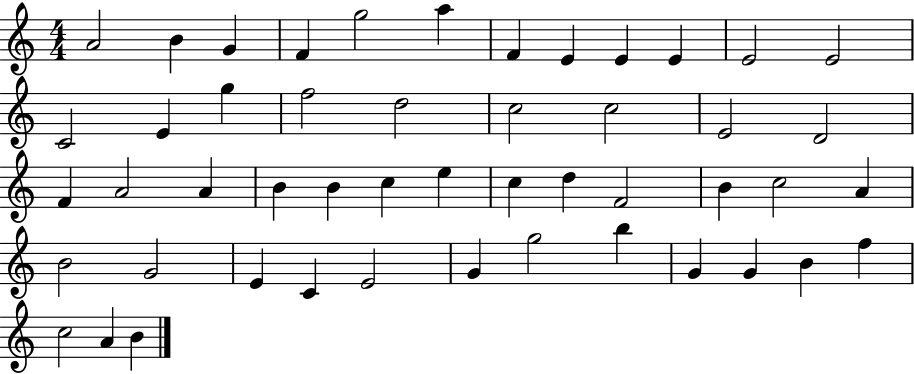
X:1
T:
M:4/4
L:1/8
K:C
A4 B2 G2 | F2 g4 a2 | F2 E2 E2 E2 | E4 E4 |
C4 E2 g2 | f4 d4 | c4 c4 | E4 D4 |
F2 A4 A2 | B2 B2 c2 e2 | c2 d2 F4 | B2 c4 A2 |
B4 G4 | E2 C2 E4 | G2 g4 b2 | G2 G2 B2 f2 |
c4 A2 B2 |]